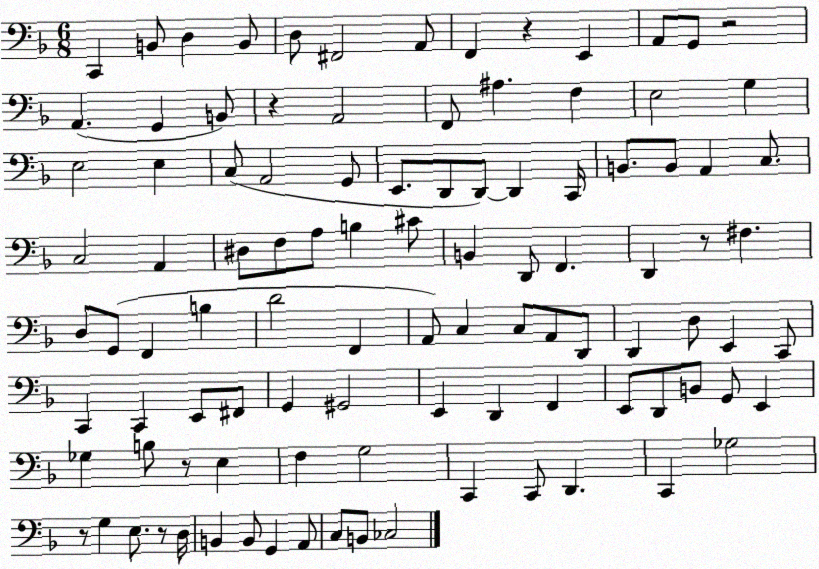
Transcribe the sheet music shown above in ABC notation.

X:1
T:
M:6/8
L:1/8
K:F clef=bass
C,,2 =B,, D,2 =B,, | D, ^F,,4 A,, | F,,2 z2 E,,2 | A,, G,, z4 |
(A,,3 G,,2 =B,,) | z2 A,,4 | F,, ^A,3 F,2 | E,4 G,2 |
E,4 E,2 | (C, A,,4 G,, | E,,3/2 D,, D,,-) D,,2 C,,/2 | =B,,3/2 =B,, A,,2 C,3/2 |
C,4 A,,2 | ^D, F, A, =B,2 ^C | =B,,2 D,, F,,3 | D,,2 z ^F,3 |
D, (G,, F,,2 =B,2 | D4 F,,2 | A,,) C,2 C, A,, D,, | D,,2 D, E,,2 C,, |
C,,2 C,,2 E,, ^F,, | G,,2 ^G,,4 | E,,2 D,,2 F,,2 | E,, D,, =B,, G,, E,,2 |
_G,2 =B, z E,2 | F,2 G,4 | C,,2 C,, D,,3 | C,,2 _G,4 |
z G,2 E,3/2 z D,/2 | =B,,2 =B,, G,,2 A,, | C, =B,, _C,4 |]